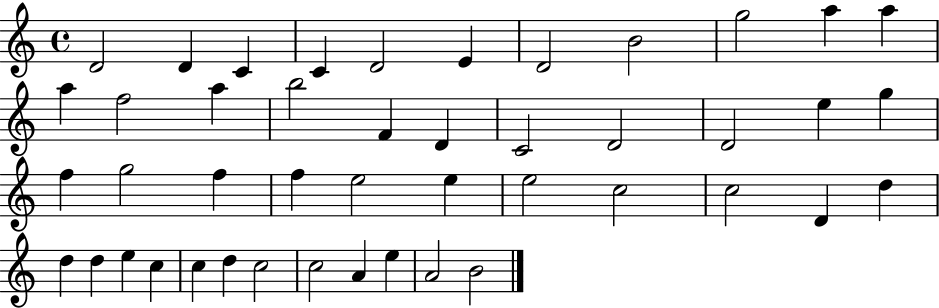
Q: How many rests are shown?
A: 0